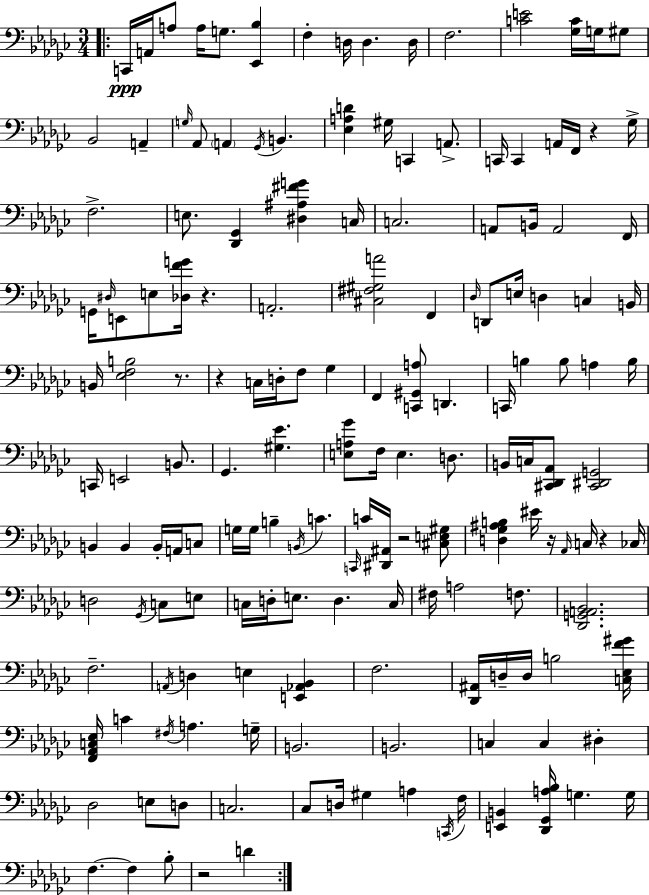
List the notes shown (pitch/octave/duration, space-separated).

C2/s A2/s A3/e A3/s G3/e. [Eb2,Bb3]/q F3/q D3/s D3/q. D3/s F3/h. [C4,E4]/h [Gb3,C4]/s G3/s G#3/e Bb2/h A2/q {G3/s} Ab2/e A2/q {Gb2/s} B2/q. [Eb3,A3,D4]/q G#3/s C2/q A2/e. C2/s C2/q A2/s F2/s R/q Gb3/s F3/h. E3/e. [Db2,Gb2]/q [D#3,A#3,F#4,G4]/q C3/s C3/h. A2/e B2/s A2/h F2/s G2/s {D#3/s} E2/e E3/e [Db3,F4,G4]/s R/q. A2/h. [C#3,F#3,G#3,A4]/h F2/q {Db3/s} D2/e E3/s D3/q C3/q B2/s B2/s [Eb3,F3,B3]/h R/e. R/q C3/s D3/s F3/e Gb3/q F2/q [C2,G#2,A3]/e D2/q. C2/s B3/q B3/e A3/q B3/s C2/s E2/h B2/e. Gb2/q. [G#3,Eb4]/q. [E3,A3,Gb4]/e F3/s E3/q. D3/e. B2/s C3/s [C#2,Db2,Ab2]/e [C#2,D#2,G2]/h B2/q B2/q B2/s A2/s C3/e G3/s G3/s B3/q {B2/s} C4/q. {C2/s} C4/s [D#2,A#2]/s R/h [C#3,E3,G#3]/e [D3,Gb3,A#3,B3]/q E#4/s R/s {Ab2/s} C3/s R/q Cb3/s D3/h {Gb2/s} C3/e E3/e C3/s D3/s E3/e. D3/q. C3/s F#3/s A3/h F3/e. [Db2,G2,A2,Bb2]/h. F3/h. {A2/s} D3/q E3/q [E2,Ab2,Bb2]/q F3/h. [Db2,A#2]/s D3/s D3/s B3/h [C3,Eb3,F4,G#4]/s [F2,Ab2,C3,Eb3]/s C4/q {F#3/s} A3/q. G3/s B2/h. B2/h. C3/q C3/q D#3/q Db3/h E3/e D3/e C3/h. Cb3/e D3/s G#3/q A3/q {C2/s} F3/s [E2,B2]/q [Db2,Gb2,A3,Bb3]/s G3/q. G3/s F3/q. F3/q Bb3/e R/h D4/q